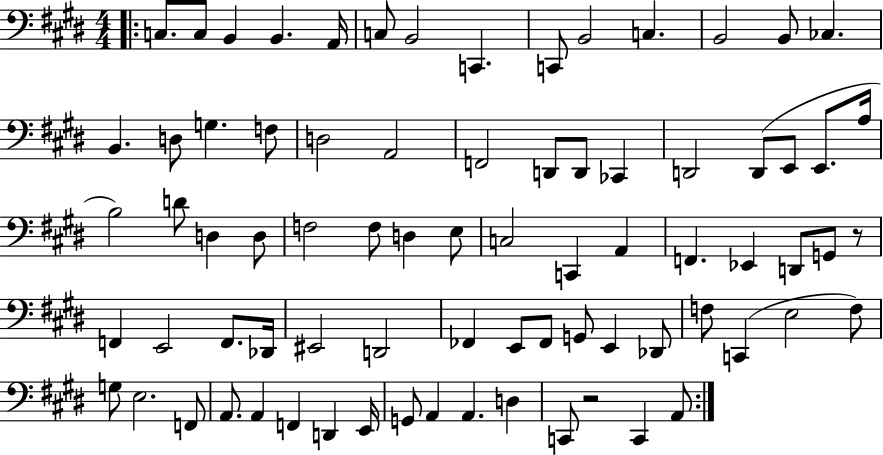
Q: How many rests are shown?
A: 2